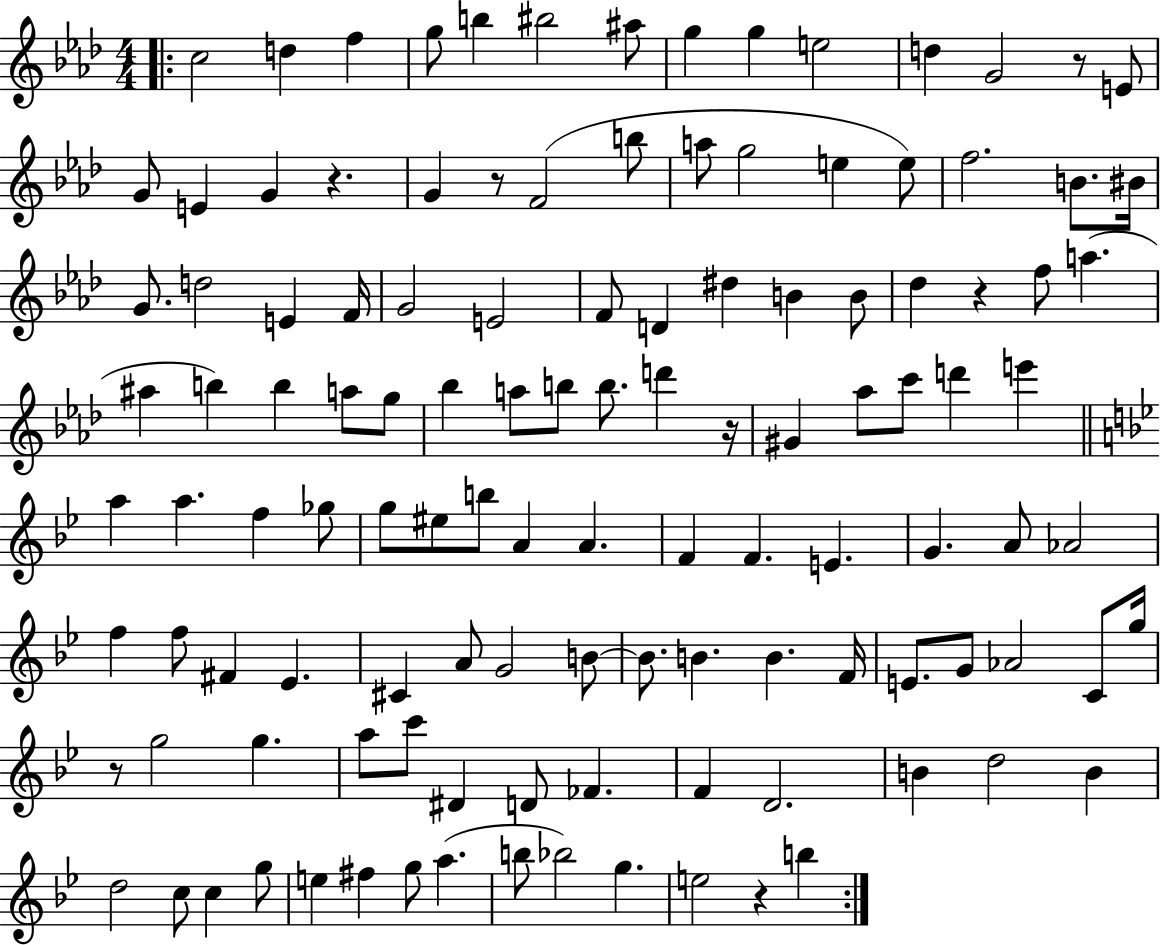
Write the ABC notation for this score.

X:1
T:
M:4/4
L:1/8
K:Ab
|: c4 =d2 f2 | g =b2 ^b4 ^a | g2 g2 =e4 | =d2 G4 z =E |
G =E2 G2 z3 | G2 z (F4 =b | =a g4 =e2 =e) | f6 =B3/2 ^B/2 |
G3/2 =d4 =E2 F/2 | G4 =E4 | F =D2 ^d2 =B2 =B | d2 z2 f (=a3 |
^a2 =b2) =b2 =a g | b2 =a =b =b3/2 =d'2 z/2 | ^G2 a c' =d'2 =e'2 ||
K:Bb
a2 a3 f2 _g | g ^e =b A2 A3 | F2 F3 =E3 | G3 A _A4 |
f2 f ^F2 E3 | ^C2 A G4 =B- | =B3/2 =B3 =B3 F/2 | =E3/2 G _A4 C g/2 |
z g4 g3 | a c' ^D2 =D _F3 | F2 D6 | =B2 d4 =B2 |
d4 c c2 g | =e2 ^f2 g (a3 | =b _b4) g3 | =e4 z2 =b2 :|